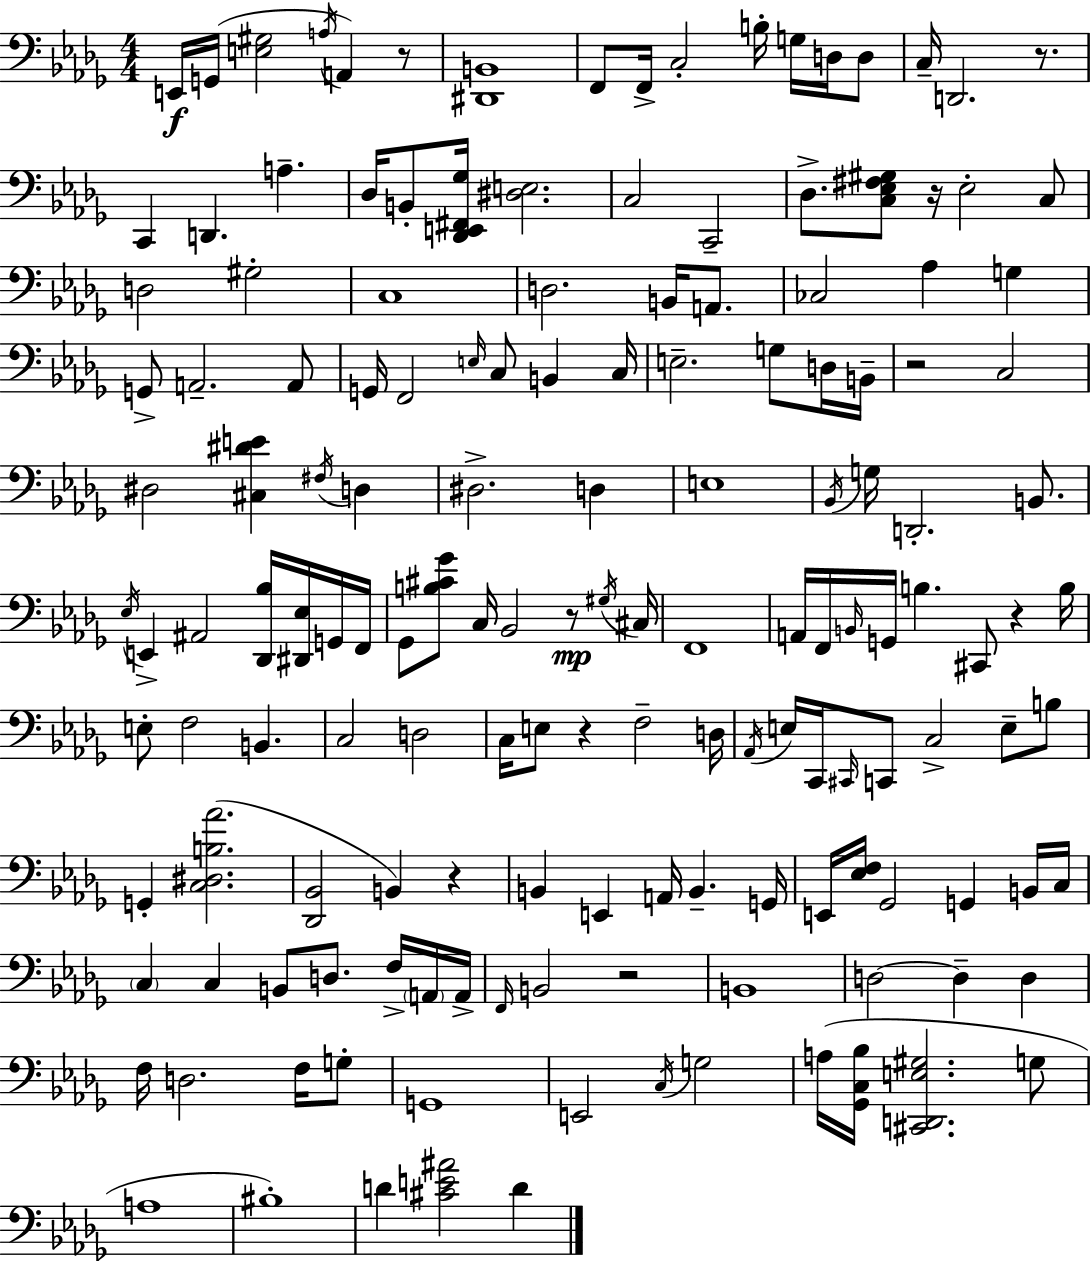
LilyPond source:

{
  \clef bass
  \numericTimeSignature
  \time 4/4
  \key bes \minor
  e,16\f g,16( <e gis>2 \acciaccatura { a16 } a,4) r8 | <dis, b,>1 | f,8 f,16-> c2-. b16-. g16 d16 d8 | c16-- d,2. r8. | \break c,4 d,4. a4.-- | des16 b,8-. <des, e, fis, ges>16 <dis e>2. | c2 c,2-- | des8.-> <c ees fis gis>8 r16 ees2-. c8 | \break d2 gis2-. | c1 | d2. b,16 a,8. | ces2 aes4 g4 | \break g,8-> a,2.-- a,8 | g,16 f,2 \grace { e16 } c8 b,4 c16 | e2.-- g8 d16 b,16-- | r2 c2 | \break dis2 <cis dis' e'>4 \acciaccatura { fis16 } d4 | dis2.-> d4 | e1 | \acciaccatura { bes,16 } g16 d,2.-. b,8. | \break \acciaccatura { ees16 } e,4-> ais,2 <des, bes>16 <dis, ees>16 g,16 f,16 | ges,8 <b cis' ges'>8 c16 bes,2 r8\mp \acciaccatura { gis16 } cis16 | f,1 | a,16 f,16 \grace { b,16 } g,16 b4. cis,8 r4 b16 | \break e8-. f2 b,4. | c2 d2 | c16 e8 r4 f2-- d16 | \acciaccatura { aes,16 } e16 c,16 \grace { cis,16 } c,8 c2-> e8-- b8 | \break g,4-. <c dis b aes'>2.( | <des, bes,>2 b,4) r4 | b,4 e,4 a,16 b,4.-- g,16 | e,16 <ees f>16 ges,2 g,4 b,16 c16 | \break \parenthesize c4 c4 b,8 d8. f16-> \parenthesize a,16 a,16-> | \grace { f,16 } b,2 r2 | b,1 | d2~ d4-- d4 | \break f16 d2. f16 g8-. | g,1 | e,2 \acciaccatura { c16 } g2 | a16( <ges, c bes>16 <cis, d, e gis>2. g8 | \break a1 | bis1-.) | d'4 <cis' e' ais'>2 d'4 | \bar "|."
}